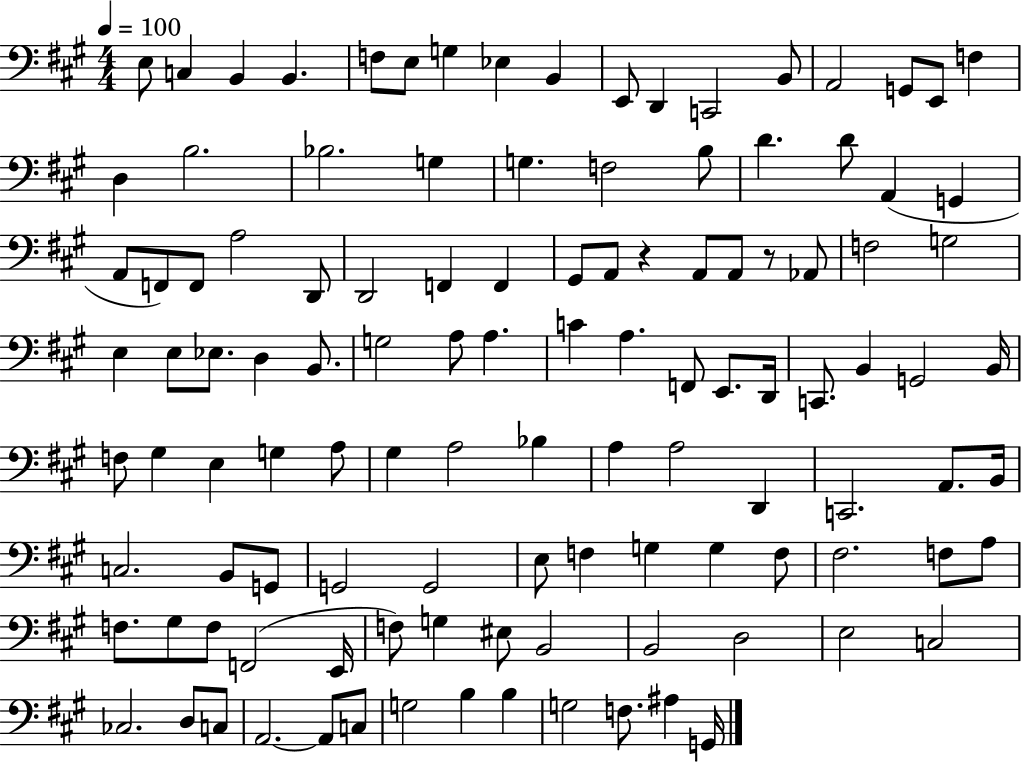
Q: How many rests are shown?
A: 2